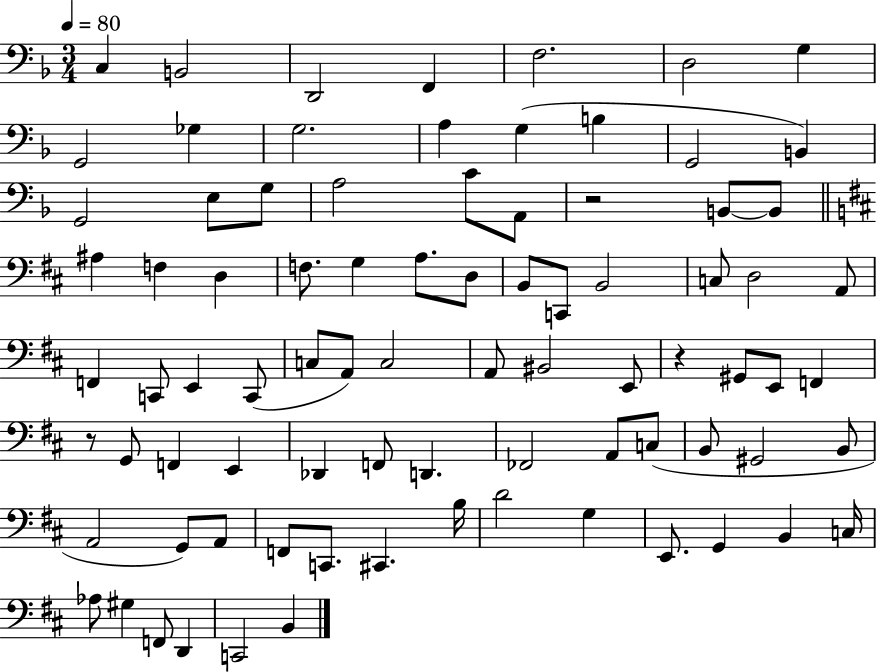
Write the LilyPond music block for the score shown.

{
  \clef bass
  \numericTimeSignature
  \time 3/4
  \key f \major
  \tempo 4 = 80
  c4 b,2 | d,2 f,4 | f2. | d2 g4 | \break g,2 ges4 | g2. | a4 g4( b4 | g,2 b,4) | \break g,2 e8 g8 | a2 c'8 a,8 | r2 b,8~ b,8 | \bar "||" \break \key d \major ais4 f4 d4 | f8. g4 a8. d8 | b,8 c,8 b,2 | c8 d2 a,8 | \break f,4 c,8 e,4 c,8( | c8 a,8) c2 | a,8 bis,2 e,8 | r4 gis,8 e,8 f,4 | \break r8 g,8 f,4 e,4 | des,4 f,8 d,4. | fes,2 a,8 c8( | b,8 gis,2 b,8 | \break a,2 g,8) a,8 | f,8 c,8. cis,4. b16 | d'2 g4 | e,8. g,4 b,4 c16 | \break aes8 gis4 f,8 d,4 | c,2 b,4 | \bar "|."
}